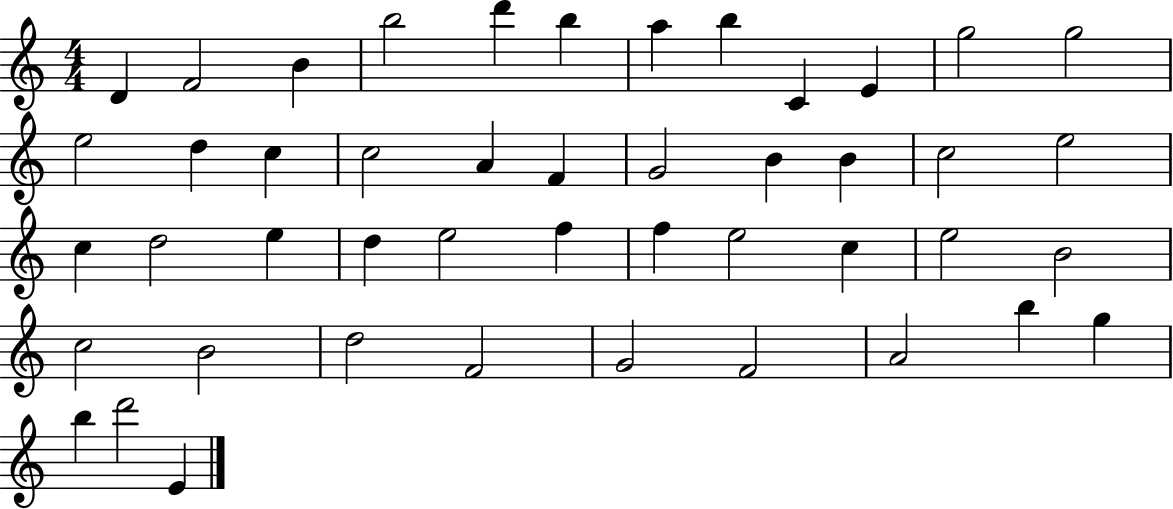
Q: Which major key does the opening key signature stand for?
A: C major